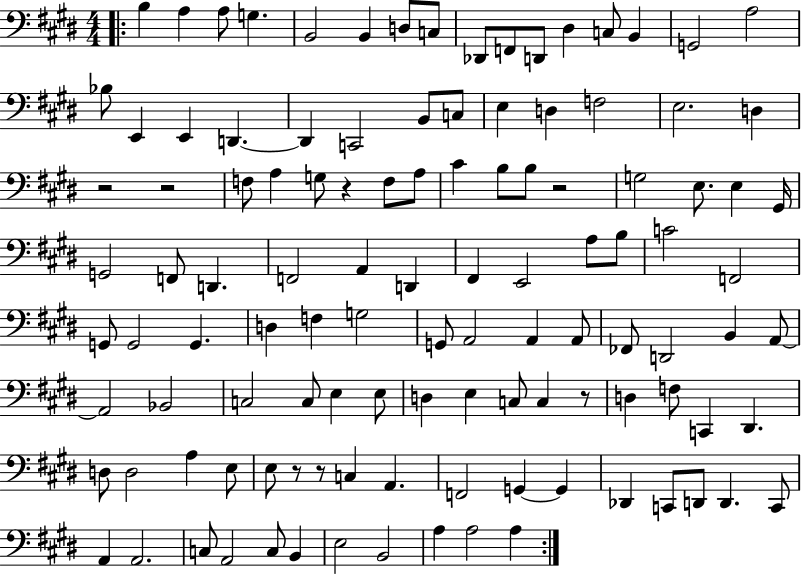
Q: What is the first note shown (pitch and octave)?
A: B3